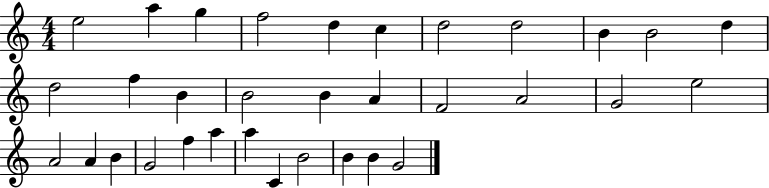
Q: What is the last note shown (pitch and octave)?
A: G4